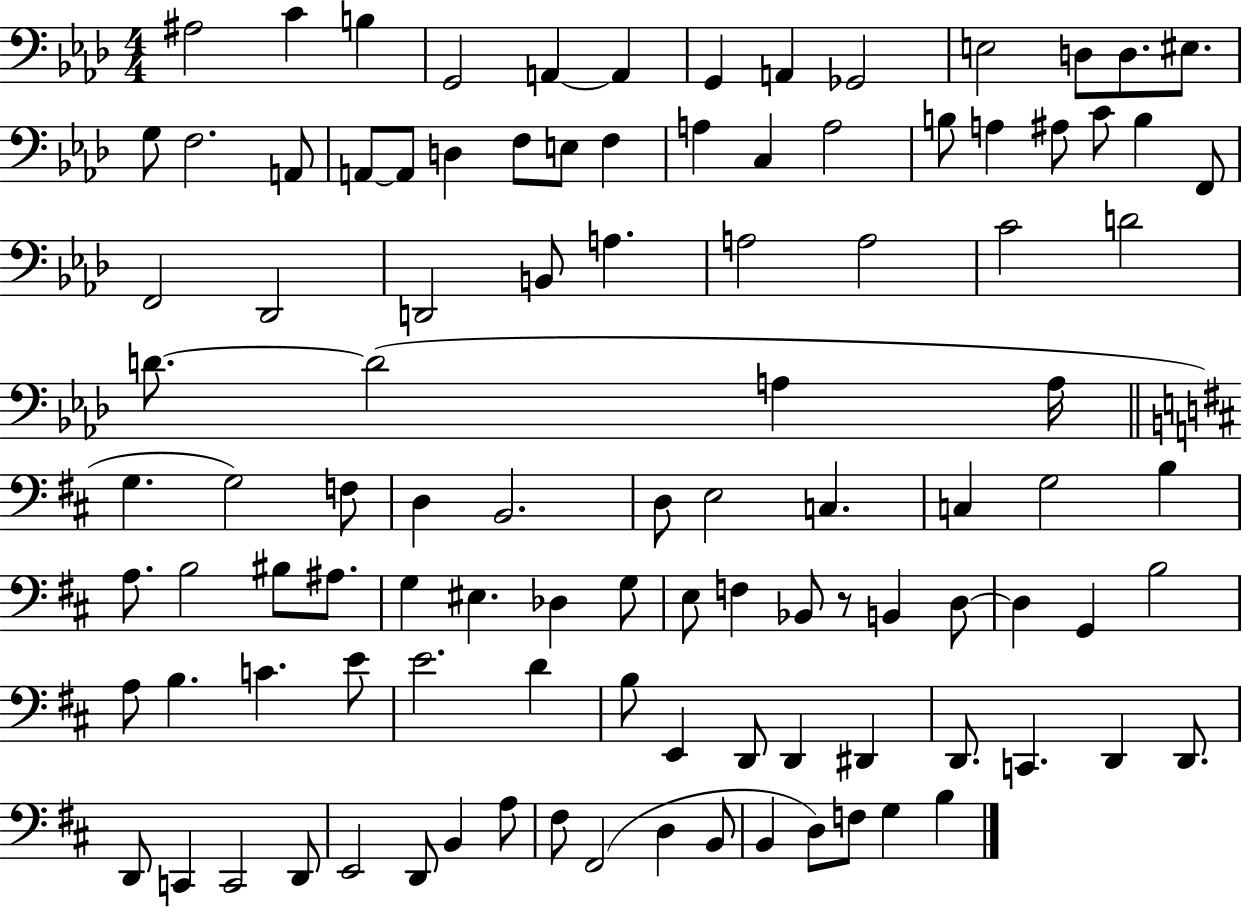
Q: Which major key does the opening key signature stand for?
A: Ab major